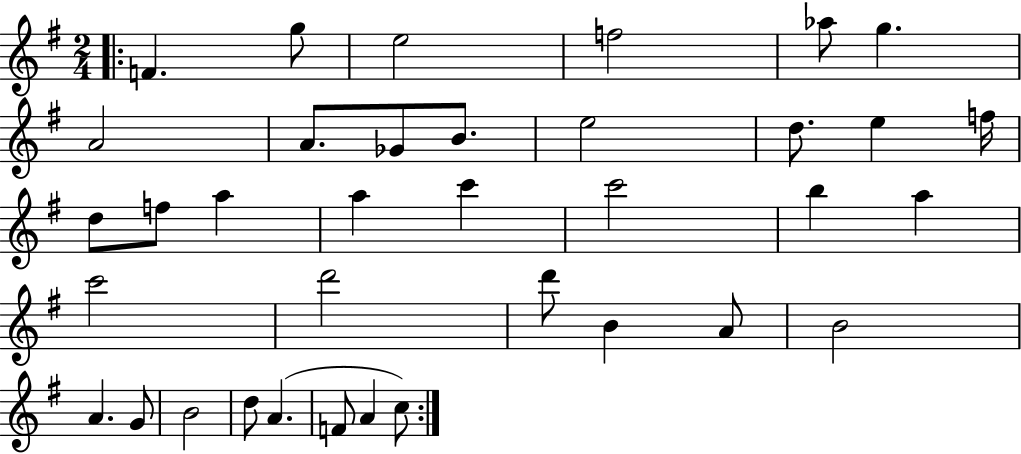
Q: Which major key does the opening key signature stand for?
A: G major